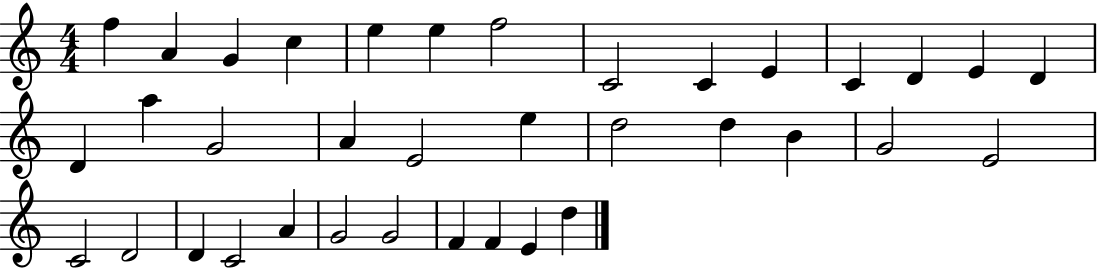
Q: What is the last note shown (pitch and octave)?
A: D5